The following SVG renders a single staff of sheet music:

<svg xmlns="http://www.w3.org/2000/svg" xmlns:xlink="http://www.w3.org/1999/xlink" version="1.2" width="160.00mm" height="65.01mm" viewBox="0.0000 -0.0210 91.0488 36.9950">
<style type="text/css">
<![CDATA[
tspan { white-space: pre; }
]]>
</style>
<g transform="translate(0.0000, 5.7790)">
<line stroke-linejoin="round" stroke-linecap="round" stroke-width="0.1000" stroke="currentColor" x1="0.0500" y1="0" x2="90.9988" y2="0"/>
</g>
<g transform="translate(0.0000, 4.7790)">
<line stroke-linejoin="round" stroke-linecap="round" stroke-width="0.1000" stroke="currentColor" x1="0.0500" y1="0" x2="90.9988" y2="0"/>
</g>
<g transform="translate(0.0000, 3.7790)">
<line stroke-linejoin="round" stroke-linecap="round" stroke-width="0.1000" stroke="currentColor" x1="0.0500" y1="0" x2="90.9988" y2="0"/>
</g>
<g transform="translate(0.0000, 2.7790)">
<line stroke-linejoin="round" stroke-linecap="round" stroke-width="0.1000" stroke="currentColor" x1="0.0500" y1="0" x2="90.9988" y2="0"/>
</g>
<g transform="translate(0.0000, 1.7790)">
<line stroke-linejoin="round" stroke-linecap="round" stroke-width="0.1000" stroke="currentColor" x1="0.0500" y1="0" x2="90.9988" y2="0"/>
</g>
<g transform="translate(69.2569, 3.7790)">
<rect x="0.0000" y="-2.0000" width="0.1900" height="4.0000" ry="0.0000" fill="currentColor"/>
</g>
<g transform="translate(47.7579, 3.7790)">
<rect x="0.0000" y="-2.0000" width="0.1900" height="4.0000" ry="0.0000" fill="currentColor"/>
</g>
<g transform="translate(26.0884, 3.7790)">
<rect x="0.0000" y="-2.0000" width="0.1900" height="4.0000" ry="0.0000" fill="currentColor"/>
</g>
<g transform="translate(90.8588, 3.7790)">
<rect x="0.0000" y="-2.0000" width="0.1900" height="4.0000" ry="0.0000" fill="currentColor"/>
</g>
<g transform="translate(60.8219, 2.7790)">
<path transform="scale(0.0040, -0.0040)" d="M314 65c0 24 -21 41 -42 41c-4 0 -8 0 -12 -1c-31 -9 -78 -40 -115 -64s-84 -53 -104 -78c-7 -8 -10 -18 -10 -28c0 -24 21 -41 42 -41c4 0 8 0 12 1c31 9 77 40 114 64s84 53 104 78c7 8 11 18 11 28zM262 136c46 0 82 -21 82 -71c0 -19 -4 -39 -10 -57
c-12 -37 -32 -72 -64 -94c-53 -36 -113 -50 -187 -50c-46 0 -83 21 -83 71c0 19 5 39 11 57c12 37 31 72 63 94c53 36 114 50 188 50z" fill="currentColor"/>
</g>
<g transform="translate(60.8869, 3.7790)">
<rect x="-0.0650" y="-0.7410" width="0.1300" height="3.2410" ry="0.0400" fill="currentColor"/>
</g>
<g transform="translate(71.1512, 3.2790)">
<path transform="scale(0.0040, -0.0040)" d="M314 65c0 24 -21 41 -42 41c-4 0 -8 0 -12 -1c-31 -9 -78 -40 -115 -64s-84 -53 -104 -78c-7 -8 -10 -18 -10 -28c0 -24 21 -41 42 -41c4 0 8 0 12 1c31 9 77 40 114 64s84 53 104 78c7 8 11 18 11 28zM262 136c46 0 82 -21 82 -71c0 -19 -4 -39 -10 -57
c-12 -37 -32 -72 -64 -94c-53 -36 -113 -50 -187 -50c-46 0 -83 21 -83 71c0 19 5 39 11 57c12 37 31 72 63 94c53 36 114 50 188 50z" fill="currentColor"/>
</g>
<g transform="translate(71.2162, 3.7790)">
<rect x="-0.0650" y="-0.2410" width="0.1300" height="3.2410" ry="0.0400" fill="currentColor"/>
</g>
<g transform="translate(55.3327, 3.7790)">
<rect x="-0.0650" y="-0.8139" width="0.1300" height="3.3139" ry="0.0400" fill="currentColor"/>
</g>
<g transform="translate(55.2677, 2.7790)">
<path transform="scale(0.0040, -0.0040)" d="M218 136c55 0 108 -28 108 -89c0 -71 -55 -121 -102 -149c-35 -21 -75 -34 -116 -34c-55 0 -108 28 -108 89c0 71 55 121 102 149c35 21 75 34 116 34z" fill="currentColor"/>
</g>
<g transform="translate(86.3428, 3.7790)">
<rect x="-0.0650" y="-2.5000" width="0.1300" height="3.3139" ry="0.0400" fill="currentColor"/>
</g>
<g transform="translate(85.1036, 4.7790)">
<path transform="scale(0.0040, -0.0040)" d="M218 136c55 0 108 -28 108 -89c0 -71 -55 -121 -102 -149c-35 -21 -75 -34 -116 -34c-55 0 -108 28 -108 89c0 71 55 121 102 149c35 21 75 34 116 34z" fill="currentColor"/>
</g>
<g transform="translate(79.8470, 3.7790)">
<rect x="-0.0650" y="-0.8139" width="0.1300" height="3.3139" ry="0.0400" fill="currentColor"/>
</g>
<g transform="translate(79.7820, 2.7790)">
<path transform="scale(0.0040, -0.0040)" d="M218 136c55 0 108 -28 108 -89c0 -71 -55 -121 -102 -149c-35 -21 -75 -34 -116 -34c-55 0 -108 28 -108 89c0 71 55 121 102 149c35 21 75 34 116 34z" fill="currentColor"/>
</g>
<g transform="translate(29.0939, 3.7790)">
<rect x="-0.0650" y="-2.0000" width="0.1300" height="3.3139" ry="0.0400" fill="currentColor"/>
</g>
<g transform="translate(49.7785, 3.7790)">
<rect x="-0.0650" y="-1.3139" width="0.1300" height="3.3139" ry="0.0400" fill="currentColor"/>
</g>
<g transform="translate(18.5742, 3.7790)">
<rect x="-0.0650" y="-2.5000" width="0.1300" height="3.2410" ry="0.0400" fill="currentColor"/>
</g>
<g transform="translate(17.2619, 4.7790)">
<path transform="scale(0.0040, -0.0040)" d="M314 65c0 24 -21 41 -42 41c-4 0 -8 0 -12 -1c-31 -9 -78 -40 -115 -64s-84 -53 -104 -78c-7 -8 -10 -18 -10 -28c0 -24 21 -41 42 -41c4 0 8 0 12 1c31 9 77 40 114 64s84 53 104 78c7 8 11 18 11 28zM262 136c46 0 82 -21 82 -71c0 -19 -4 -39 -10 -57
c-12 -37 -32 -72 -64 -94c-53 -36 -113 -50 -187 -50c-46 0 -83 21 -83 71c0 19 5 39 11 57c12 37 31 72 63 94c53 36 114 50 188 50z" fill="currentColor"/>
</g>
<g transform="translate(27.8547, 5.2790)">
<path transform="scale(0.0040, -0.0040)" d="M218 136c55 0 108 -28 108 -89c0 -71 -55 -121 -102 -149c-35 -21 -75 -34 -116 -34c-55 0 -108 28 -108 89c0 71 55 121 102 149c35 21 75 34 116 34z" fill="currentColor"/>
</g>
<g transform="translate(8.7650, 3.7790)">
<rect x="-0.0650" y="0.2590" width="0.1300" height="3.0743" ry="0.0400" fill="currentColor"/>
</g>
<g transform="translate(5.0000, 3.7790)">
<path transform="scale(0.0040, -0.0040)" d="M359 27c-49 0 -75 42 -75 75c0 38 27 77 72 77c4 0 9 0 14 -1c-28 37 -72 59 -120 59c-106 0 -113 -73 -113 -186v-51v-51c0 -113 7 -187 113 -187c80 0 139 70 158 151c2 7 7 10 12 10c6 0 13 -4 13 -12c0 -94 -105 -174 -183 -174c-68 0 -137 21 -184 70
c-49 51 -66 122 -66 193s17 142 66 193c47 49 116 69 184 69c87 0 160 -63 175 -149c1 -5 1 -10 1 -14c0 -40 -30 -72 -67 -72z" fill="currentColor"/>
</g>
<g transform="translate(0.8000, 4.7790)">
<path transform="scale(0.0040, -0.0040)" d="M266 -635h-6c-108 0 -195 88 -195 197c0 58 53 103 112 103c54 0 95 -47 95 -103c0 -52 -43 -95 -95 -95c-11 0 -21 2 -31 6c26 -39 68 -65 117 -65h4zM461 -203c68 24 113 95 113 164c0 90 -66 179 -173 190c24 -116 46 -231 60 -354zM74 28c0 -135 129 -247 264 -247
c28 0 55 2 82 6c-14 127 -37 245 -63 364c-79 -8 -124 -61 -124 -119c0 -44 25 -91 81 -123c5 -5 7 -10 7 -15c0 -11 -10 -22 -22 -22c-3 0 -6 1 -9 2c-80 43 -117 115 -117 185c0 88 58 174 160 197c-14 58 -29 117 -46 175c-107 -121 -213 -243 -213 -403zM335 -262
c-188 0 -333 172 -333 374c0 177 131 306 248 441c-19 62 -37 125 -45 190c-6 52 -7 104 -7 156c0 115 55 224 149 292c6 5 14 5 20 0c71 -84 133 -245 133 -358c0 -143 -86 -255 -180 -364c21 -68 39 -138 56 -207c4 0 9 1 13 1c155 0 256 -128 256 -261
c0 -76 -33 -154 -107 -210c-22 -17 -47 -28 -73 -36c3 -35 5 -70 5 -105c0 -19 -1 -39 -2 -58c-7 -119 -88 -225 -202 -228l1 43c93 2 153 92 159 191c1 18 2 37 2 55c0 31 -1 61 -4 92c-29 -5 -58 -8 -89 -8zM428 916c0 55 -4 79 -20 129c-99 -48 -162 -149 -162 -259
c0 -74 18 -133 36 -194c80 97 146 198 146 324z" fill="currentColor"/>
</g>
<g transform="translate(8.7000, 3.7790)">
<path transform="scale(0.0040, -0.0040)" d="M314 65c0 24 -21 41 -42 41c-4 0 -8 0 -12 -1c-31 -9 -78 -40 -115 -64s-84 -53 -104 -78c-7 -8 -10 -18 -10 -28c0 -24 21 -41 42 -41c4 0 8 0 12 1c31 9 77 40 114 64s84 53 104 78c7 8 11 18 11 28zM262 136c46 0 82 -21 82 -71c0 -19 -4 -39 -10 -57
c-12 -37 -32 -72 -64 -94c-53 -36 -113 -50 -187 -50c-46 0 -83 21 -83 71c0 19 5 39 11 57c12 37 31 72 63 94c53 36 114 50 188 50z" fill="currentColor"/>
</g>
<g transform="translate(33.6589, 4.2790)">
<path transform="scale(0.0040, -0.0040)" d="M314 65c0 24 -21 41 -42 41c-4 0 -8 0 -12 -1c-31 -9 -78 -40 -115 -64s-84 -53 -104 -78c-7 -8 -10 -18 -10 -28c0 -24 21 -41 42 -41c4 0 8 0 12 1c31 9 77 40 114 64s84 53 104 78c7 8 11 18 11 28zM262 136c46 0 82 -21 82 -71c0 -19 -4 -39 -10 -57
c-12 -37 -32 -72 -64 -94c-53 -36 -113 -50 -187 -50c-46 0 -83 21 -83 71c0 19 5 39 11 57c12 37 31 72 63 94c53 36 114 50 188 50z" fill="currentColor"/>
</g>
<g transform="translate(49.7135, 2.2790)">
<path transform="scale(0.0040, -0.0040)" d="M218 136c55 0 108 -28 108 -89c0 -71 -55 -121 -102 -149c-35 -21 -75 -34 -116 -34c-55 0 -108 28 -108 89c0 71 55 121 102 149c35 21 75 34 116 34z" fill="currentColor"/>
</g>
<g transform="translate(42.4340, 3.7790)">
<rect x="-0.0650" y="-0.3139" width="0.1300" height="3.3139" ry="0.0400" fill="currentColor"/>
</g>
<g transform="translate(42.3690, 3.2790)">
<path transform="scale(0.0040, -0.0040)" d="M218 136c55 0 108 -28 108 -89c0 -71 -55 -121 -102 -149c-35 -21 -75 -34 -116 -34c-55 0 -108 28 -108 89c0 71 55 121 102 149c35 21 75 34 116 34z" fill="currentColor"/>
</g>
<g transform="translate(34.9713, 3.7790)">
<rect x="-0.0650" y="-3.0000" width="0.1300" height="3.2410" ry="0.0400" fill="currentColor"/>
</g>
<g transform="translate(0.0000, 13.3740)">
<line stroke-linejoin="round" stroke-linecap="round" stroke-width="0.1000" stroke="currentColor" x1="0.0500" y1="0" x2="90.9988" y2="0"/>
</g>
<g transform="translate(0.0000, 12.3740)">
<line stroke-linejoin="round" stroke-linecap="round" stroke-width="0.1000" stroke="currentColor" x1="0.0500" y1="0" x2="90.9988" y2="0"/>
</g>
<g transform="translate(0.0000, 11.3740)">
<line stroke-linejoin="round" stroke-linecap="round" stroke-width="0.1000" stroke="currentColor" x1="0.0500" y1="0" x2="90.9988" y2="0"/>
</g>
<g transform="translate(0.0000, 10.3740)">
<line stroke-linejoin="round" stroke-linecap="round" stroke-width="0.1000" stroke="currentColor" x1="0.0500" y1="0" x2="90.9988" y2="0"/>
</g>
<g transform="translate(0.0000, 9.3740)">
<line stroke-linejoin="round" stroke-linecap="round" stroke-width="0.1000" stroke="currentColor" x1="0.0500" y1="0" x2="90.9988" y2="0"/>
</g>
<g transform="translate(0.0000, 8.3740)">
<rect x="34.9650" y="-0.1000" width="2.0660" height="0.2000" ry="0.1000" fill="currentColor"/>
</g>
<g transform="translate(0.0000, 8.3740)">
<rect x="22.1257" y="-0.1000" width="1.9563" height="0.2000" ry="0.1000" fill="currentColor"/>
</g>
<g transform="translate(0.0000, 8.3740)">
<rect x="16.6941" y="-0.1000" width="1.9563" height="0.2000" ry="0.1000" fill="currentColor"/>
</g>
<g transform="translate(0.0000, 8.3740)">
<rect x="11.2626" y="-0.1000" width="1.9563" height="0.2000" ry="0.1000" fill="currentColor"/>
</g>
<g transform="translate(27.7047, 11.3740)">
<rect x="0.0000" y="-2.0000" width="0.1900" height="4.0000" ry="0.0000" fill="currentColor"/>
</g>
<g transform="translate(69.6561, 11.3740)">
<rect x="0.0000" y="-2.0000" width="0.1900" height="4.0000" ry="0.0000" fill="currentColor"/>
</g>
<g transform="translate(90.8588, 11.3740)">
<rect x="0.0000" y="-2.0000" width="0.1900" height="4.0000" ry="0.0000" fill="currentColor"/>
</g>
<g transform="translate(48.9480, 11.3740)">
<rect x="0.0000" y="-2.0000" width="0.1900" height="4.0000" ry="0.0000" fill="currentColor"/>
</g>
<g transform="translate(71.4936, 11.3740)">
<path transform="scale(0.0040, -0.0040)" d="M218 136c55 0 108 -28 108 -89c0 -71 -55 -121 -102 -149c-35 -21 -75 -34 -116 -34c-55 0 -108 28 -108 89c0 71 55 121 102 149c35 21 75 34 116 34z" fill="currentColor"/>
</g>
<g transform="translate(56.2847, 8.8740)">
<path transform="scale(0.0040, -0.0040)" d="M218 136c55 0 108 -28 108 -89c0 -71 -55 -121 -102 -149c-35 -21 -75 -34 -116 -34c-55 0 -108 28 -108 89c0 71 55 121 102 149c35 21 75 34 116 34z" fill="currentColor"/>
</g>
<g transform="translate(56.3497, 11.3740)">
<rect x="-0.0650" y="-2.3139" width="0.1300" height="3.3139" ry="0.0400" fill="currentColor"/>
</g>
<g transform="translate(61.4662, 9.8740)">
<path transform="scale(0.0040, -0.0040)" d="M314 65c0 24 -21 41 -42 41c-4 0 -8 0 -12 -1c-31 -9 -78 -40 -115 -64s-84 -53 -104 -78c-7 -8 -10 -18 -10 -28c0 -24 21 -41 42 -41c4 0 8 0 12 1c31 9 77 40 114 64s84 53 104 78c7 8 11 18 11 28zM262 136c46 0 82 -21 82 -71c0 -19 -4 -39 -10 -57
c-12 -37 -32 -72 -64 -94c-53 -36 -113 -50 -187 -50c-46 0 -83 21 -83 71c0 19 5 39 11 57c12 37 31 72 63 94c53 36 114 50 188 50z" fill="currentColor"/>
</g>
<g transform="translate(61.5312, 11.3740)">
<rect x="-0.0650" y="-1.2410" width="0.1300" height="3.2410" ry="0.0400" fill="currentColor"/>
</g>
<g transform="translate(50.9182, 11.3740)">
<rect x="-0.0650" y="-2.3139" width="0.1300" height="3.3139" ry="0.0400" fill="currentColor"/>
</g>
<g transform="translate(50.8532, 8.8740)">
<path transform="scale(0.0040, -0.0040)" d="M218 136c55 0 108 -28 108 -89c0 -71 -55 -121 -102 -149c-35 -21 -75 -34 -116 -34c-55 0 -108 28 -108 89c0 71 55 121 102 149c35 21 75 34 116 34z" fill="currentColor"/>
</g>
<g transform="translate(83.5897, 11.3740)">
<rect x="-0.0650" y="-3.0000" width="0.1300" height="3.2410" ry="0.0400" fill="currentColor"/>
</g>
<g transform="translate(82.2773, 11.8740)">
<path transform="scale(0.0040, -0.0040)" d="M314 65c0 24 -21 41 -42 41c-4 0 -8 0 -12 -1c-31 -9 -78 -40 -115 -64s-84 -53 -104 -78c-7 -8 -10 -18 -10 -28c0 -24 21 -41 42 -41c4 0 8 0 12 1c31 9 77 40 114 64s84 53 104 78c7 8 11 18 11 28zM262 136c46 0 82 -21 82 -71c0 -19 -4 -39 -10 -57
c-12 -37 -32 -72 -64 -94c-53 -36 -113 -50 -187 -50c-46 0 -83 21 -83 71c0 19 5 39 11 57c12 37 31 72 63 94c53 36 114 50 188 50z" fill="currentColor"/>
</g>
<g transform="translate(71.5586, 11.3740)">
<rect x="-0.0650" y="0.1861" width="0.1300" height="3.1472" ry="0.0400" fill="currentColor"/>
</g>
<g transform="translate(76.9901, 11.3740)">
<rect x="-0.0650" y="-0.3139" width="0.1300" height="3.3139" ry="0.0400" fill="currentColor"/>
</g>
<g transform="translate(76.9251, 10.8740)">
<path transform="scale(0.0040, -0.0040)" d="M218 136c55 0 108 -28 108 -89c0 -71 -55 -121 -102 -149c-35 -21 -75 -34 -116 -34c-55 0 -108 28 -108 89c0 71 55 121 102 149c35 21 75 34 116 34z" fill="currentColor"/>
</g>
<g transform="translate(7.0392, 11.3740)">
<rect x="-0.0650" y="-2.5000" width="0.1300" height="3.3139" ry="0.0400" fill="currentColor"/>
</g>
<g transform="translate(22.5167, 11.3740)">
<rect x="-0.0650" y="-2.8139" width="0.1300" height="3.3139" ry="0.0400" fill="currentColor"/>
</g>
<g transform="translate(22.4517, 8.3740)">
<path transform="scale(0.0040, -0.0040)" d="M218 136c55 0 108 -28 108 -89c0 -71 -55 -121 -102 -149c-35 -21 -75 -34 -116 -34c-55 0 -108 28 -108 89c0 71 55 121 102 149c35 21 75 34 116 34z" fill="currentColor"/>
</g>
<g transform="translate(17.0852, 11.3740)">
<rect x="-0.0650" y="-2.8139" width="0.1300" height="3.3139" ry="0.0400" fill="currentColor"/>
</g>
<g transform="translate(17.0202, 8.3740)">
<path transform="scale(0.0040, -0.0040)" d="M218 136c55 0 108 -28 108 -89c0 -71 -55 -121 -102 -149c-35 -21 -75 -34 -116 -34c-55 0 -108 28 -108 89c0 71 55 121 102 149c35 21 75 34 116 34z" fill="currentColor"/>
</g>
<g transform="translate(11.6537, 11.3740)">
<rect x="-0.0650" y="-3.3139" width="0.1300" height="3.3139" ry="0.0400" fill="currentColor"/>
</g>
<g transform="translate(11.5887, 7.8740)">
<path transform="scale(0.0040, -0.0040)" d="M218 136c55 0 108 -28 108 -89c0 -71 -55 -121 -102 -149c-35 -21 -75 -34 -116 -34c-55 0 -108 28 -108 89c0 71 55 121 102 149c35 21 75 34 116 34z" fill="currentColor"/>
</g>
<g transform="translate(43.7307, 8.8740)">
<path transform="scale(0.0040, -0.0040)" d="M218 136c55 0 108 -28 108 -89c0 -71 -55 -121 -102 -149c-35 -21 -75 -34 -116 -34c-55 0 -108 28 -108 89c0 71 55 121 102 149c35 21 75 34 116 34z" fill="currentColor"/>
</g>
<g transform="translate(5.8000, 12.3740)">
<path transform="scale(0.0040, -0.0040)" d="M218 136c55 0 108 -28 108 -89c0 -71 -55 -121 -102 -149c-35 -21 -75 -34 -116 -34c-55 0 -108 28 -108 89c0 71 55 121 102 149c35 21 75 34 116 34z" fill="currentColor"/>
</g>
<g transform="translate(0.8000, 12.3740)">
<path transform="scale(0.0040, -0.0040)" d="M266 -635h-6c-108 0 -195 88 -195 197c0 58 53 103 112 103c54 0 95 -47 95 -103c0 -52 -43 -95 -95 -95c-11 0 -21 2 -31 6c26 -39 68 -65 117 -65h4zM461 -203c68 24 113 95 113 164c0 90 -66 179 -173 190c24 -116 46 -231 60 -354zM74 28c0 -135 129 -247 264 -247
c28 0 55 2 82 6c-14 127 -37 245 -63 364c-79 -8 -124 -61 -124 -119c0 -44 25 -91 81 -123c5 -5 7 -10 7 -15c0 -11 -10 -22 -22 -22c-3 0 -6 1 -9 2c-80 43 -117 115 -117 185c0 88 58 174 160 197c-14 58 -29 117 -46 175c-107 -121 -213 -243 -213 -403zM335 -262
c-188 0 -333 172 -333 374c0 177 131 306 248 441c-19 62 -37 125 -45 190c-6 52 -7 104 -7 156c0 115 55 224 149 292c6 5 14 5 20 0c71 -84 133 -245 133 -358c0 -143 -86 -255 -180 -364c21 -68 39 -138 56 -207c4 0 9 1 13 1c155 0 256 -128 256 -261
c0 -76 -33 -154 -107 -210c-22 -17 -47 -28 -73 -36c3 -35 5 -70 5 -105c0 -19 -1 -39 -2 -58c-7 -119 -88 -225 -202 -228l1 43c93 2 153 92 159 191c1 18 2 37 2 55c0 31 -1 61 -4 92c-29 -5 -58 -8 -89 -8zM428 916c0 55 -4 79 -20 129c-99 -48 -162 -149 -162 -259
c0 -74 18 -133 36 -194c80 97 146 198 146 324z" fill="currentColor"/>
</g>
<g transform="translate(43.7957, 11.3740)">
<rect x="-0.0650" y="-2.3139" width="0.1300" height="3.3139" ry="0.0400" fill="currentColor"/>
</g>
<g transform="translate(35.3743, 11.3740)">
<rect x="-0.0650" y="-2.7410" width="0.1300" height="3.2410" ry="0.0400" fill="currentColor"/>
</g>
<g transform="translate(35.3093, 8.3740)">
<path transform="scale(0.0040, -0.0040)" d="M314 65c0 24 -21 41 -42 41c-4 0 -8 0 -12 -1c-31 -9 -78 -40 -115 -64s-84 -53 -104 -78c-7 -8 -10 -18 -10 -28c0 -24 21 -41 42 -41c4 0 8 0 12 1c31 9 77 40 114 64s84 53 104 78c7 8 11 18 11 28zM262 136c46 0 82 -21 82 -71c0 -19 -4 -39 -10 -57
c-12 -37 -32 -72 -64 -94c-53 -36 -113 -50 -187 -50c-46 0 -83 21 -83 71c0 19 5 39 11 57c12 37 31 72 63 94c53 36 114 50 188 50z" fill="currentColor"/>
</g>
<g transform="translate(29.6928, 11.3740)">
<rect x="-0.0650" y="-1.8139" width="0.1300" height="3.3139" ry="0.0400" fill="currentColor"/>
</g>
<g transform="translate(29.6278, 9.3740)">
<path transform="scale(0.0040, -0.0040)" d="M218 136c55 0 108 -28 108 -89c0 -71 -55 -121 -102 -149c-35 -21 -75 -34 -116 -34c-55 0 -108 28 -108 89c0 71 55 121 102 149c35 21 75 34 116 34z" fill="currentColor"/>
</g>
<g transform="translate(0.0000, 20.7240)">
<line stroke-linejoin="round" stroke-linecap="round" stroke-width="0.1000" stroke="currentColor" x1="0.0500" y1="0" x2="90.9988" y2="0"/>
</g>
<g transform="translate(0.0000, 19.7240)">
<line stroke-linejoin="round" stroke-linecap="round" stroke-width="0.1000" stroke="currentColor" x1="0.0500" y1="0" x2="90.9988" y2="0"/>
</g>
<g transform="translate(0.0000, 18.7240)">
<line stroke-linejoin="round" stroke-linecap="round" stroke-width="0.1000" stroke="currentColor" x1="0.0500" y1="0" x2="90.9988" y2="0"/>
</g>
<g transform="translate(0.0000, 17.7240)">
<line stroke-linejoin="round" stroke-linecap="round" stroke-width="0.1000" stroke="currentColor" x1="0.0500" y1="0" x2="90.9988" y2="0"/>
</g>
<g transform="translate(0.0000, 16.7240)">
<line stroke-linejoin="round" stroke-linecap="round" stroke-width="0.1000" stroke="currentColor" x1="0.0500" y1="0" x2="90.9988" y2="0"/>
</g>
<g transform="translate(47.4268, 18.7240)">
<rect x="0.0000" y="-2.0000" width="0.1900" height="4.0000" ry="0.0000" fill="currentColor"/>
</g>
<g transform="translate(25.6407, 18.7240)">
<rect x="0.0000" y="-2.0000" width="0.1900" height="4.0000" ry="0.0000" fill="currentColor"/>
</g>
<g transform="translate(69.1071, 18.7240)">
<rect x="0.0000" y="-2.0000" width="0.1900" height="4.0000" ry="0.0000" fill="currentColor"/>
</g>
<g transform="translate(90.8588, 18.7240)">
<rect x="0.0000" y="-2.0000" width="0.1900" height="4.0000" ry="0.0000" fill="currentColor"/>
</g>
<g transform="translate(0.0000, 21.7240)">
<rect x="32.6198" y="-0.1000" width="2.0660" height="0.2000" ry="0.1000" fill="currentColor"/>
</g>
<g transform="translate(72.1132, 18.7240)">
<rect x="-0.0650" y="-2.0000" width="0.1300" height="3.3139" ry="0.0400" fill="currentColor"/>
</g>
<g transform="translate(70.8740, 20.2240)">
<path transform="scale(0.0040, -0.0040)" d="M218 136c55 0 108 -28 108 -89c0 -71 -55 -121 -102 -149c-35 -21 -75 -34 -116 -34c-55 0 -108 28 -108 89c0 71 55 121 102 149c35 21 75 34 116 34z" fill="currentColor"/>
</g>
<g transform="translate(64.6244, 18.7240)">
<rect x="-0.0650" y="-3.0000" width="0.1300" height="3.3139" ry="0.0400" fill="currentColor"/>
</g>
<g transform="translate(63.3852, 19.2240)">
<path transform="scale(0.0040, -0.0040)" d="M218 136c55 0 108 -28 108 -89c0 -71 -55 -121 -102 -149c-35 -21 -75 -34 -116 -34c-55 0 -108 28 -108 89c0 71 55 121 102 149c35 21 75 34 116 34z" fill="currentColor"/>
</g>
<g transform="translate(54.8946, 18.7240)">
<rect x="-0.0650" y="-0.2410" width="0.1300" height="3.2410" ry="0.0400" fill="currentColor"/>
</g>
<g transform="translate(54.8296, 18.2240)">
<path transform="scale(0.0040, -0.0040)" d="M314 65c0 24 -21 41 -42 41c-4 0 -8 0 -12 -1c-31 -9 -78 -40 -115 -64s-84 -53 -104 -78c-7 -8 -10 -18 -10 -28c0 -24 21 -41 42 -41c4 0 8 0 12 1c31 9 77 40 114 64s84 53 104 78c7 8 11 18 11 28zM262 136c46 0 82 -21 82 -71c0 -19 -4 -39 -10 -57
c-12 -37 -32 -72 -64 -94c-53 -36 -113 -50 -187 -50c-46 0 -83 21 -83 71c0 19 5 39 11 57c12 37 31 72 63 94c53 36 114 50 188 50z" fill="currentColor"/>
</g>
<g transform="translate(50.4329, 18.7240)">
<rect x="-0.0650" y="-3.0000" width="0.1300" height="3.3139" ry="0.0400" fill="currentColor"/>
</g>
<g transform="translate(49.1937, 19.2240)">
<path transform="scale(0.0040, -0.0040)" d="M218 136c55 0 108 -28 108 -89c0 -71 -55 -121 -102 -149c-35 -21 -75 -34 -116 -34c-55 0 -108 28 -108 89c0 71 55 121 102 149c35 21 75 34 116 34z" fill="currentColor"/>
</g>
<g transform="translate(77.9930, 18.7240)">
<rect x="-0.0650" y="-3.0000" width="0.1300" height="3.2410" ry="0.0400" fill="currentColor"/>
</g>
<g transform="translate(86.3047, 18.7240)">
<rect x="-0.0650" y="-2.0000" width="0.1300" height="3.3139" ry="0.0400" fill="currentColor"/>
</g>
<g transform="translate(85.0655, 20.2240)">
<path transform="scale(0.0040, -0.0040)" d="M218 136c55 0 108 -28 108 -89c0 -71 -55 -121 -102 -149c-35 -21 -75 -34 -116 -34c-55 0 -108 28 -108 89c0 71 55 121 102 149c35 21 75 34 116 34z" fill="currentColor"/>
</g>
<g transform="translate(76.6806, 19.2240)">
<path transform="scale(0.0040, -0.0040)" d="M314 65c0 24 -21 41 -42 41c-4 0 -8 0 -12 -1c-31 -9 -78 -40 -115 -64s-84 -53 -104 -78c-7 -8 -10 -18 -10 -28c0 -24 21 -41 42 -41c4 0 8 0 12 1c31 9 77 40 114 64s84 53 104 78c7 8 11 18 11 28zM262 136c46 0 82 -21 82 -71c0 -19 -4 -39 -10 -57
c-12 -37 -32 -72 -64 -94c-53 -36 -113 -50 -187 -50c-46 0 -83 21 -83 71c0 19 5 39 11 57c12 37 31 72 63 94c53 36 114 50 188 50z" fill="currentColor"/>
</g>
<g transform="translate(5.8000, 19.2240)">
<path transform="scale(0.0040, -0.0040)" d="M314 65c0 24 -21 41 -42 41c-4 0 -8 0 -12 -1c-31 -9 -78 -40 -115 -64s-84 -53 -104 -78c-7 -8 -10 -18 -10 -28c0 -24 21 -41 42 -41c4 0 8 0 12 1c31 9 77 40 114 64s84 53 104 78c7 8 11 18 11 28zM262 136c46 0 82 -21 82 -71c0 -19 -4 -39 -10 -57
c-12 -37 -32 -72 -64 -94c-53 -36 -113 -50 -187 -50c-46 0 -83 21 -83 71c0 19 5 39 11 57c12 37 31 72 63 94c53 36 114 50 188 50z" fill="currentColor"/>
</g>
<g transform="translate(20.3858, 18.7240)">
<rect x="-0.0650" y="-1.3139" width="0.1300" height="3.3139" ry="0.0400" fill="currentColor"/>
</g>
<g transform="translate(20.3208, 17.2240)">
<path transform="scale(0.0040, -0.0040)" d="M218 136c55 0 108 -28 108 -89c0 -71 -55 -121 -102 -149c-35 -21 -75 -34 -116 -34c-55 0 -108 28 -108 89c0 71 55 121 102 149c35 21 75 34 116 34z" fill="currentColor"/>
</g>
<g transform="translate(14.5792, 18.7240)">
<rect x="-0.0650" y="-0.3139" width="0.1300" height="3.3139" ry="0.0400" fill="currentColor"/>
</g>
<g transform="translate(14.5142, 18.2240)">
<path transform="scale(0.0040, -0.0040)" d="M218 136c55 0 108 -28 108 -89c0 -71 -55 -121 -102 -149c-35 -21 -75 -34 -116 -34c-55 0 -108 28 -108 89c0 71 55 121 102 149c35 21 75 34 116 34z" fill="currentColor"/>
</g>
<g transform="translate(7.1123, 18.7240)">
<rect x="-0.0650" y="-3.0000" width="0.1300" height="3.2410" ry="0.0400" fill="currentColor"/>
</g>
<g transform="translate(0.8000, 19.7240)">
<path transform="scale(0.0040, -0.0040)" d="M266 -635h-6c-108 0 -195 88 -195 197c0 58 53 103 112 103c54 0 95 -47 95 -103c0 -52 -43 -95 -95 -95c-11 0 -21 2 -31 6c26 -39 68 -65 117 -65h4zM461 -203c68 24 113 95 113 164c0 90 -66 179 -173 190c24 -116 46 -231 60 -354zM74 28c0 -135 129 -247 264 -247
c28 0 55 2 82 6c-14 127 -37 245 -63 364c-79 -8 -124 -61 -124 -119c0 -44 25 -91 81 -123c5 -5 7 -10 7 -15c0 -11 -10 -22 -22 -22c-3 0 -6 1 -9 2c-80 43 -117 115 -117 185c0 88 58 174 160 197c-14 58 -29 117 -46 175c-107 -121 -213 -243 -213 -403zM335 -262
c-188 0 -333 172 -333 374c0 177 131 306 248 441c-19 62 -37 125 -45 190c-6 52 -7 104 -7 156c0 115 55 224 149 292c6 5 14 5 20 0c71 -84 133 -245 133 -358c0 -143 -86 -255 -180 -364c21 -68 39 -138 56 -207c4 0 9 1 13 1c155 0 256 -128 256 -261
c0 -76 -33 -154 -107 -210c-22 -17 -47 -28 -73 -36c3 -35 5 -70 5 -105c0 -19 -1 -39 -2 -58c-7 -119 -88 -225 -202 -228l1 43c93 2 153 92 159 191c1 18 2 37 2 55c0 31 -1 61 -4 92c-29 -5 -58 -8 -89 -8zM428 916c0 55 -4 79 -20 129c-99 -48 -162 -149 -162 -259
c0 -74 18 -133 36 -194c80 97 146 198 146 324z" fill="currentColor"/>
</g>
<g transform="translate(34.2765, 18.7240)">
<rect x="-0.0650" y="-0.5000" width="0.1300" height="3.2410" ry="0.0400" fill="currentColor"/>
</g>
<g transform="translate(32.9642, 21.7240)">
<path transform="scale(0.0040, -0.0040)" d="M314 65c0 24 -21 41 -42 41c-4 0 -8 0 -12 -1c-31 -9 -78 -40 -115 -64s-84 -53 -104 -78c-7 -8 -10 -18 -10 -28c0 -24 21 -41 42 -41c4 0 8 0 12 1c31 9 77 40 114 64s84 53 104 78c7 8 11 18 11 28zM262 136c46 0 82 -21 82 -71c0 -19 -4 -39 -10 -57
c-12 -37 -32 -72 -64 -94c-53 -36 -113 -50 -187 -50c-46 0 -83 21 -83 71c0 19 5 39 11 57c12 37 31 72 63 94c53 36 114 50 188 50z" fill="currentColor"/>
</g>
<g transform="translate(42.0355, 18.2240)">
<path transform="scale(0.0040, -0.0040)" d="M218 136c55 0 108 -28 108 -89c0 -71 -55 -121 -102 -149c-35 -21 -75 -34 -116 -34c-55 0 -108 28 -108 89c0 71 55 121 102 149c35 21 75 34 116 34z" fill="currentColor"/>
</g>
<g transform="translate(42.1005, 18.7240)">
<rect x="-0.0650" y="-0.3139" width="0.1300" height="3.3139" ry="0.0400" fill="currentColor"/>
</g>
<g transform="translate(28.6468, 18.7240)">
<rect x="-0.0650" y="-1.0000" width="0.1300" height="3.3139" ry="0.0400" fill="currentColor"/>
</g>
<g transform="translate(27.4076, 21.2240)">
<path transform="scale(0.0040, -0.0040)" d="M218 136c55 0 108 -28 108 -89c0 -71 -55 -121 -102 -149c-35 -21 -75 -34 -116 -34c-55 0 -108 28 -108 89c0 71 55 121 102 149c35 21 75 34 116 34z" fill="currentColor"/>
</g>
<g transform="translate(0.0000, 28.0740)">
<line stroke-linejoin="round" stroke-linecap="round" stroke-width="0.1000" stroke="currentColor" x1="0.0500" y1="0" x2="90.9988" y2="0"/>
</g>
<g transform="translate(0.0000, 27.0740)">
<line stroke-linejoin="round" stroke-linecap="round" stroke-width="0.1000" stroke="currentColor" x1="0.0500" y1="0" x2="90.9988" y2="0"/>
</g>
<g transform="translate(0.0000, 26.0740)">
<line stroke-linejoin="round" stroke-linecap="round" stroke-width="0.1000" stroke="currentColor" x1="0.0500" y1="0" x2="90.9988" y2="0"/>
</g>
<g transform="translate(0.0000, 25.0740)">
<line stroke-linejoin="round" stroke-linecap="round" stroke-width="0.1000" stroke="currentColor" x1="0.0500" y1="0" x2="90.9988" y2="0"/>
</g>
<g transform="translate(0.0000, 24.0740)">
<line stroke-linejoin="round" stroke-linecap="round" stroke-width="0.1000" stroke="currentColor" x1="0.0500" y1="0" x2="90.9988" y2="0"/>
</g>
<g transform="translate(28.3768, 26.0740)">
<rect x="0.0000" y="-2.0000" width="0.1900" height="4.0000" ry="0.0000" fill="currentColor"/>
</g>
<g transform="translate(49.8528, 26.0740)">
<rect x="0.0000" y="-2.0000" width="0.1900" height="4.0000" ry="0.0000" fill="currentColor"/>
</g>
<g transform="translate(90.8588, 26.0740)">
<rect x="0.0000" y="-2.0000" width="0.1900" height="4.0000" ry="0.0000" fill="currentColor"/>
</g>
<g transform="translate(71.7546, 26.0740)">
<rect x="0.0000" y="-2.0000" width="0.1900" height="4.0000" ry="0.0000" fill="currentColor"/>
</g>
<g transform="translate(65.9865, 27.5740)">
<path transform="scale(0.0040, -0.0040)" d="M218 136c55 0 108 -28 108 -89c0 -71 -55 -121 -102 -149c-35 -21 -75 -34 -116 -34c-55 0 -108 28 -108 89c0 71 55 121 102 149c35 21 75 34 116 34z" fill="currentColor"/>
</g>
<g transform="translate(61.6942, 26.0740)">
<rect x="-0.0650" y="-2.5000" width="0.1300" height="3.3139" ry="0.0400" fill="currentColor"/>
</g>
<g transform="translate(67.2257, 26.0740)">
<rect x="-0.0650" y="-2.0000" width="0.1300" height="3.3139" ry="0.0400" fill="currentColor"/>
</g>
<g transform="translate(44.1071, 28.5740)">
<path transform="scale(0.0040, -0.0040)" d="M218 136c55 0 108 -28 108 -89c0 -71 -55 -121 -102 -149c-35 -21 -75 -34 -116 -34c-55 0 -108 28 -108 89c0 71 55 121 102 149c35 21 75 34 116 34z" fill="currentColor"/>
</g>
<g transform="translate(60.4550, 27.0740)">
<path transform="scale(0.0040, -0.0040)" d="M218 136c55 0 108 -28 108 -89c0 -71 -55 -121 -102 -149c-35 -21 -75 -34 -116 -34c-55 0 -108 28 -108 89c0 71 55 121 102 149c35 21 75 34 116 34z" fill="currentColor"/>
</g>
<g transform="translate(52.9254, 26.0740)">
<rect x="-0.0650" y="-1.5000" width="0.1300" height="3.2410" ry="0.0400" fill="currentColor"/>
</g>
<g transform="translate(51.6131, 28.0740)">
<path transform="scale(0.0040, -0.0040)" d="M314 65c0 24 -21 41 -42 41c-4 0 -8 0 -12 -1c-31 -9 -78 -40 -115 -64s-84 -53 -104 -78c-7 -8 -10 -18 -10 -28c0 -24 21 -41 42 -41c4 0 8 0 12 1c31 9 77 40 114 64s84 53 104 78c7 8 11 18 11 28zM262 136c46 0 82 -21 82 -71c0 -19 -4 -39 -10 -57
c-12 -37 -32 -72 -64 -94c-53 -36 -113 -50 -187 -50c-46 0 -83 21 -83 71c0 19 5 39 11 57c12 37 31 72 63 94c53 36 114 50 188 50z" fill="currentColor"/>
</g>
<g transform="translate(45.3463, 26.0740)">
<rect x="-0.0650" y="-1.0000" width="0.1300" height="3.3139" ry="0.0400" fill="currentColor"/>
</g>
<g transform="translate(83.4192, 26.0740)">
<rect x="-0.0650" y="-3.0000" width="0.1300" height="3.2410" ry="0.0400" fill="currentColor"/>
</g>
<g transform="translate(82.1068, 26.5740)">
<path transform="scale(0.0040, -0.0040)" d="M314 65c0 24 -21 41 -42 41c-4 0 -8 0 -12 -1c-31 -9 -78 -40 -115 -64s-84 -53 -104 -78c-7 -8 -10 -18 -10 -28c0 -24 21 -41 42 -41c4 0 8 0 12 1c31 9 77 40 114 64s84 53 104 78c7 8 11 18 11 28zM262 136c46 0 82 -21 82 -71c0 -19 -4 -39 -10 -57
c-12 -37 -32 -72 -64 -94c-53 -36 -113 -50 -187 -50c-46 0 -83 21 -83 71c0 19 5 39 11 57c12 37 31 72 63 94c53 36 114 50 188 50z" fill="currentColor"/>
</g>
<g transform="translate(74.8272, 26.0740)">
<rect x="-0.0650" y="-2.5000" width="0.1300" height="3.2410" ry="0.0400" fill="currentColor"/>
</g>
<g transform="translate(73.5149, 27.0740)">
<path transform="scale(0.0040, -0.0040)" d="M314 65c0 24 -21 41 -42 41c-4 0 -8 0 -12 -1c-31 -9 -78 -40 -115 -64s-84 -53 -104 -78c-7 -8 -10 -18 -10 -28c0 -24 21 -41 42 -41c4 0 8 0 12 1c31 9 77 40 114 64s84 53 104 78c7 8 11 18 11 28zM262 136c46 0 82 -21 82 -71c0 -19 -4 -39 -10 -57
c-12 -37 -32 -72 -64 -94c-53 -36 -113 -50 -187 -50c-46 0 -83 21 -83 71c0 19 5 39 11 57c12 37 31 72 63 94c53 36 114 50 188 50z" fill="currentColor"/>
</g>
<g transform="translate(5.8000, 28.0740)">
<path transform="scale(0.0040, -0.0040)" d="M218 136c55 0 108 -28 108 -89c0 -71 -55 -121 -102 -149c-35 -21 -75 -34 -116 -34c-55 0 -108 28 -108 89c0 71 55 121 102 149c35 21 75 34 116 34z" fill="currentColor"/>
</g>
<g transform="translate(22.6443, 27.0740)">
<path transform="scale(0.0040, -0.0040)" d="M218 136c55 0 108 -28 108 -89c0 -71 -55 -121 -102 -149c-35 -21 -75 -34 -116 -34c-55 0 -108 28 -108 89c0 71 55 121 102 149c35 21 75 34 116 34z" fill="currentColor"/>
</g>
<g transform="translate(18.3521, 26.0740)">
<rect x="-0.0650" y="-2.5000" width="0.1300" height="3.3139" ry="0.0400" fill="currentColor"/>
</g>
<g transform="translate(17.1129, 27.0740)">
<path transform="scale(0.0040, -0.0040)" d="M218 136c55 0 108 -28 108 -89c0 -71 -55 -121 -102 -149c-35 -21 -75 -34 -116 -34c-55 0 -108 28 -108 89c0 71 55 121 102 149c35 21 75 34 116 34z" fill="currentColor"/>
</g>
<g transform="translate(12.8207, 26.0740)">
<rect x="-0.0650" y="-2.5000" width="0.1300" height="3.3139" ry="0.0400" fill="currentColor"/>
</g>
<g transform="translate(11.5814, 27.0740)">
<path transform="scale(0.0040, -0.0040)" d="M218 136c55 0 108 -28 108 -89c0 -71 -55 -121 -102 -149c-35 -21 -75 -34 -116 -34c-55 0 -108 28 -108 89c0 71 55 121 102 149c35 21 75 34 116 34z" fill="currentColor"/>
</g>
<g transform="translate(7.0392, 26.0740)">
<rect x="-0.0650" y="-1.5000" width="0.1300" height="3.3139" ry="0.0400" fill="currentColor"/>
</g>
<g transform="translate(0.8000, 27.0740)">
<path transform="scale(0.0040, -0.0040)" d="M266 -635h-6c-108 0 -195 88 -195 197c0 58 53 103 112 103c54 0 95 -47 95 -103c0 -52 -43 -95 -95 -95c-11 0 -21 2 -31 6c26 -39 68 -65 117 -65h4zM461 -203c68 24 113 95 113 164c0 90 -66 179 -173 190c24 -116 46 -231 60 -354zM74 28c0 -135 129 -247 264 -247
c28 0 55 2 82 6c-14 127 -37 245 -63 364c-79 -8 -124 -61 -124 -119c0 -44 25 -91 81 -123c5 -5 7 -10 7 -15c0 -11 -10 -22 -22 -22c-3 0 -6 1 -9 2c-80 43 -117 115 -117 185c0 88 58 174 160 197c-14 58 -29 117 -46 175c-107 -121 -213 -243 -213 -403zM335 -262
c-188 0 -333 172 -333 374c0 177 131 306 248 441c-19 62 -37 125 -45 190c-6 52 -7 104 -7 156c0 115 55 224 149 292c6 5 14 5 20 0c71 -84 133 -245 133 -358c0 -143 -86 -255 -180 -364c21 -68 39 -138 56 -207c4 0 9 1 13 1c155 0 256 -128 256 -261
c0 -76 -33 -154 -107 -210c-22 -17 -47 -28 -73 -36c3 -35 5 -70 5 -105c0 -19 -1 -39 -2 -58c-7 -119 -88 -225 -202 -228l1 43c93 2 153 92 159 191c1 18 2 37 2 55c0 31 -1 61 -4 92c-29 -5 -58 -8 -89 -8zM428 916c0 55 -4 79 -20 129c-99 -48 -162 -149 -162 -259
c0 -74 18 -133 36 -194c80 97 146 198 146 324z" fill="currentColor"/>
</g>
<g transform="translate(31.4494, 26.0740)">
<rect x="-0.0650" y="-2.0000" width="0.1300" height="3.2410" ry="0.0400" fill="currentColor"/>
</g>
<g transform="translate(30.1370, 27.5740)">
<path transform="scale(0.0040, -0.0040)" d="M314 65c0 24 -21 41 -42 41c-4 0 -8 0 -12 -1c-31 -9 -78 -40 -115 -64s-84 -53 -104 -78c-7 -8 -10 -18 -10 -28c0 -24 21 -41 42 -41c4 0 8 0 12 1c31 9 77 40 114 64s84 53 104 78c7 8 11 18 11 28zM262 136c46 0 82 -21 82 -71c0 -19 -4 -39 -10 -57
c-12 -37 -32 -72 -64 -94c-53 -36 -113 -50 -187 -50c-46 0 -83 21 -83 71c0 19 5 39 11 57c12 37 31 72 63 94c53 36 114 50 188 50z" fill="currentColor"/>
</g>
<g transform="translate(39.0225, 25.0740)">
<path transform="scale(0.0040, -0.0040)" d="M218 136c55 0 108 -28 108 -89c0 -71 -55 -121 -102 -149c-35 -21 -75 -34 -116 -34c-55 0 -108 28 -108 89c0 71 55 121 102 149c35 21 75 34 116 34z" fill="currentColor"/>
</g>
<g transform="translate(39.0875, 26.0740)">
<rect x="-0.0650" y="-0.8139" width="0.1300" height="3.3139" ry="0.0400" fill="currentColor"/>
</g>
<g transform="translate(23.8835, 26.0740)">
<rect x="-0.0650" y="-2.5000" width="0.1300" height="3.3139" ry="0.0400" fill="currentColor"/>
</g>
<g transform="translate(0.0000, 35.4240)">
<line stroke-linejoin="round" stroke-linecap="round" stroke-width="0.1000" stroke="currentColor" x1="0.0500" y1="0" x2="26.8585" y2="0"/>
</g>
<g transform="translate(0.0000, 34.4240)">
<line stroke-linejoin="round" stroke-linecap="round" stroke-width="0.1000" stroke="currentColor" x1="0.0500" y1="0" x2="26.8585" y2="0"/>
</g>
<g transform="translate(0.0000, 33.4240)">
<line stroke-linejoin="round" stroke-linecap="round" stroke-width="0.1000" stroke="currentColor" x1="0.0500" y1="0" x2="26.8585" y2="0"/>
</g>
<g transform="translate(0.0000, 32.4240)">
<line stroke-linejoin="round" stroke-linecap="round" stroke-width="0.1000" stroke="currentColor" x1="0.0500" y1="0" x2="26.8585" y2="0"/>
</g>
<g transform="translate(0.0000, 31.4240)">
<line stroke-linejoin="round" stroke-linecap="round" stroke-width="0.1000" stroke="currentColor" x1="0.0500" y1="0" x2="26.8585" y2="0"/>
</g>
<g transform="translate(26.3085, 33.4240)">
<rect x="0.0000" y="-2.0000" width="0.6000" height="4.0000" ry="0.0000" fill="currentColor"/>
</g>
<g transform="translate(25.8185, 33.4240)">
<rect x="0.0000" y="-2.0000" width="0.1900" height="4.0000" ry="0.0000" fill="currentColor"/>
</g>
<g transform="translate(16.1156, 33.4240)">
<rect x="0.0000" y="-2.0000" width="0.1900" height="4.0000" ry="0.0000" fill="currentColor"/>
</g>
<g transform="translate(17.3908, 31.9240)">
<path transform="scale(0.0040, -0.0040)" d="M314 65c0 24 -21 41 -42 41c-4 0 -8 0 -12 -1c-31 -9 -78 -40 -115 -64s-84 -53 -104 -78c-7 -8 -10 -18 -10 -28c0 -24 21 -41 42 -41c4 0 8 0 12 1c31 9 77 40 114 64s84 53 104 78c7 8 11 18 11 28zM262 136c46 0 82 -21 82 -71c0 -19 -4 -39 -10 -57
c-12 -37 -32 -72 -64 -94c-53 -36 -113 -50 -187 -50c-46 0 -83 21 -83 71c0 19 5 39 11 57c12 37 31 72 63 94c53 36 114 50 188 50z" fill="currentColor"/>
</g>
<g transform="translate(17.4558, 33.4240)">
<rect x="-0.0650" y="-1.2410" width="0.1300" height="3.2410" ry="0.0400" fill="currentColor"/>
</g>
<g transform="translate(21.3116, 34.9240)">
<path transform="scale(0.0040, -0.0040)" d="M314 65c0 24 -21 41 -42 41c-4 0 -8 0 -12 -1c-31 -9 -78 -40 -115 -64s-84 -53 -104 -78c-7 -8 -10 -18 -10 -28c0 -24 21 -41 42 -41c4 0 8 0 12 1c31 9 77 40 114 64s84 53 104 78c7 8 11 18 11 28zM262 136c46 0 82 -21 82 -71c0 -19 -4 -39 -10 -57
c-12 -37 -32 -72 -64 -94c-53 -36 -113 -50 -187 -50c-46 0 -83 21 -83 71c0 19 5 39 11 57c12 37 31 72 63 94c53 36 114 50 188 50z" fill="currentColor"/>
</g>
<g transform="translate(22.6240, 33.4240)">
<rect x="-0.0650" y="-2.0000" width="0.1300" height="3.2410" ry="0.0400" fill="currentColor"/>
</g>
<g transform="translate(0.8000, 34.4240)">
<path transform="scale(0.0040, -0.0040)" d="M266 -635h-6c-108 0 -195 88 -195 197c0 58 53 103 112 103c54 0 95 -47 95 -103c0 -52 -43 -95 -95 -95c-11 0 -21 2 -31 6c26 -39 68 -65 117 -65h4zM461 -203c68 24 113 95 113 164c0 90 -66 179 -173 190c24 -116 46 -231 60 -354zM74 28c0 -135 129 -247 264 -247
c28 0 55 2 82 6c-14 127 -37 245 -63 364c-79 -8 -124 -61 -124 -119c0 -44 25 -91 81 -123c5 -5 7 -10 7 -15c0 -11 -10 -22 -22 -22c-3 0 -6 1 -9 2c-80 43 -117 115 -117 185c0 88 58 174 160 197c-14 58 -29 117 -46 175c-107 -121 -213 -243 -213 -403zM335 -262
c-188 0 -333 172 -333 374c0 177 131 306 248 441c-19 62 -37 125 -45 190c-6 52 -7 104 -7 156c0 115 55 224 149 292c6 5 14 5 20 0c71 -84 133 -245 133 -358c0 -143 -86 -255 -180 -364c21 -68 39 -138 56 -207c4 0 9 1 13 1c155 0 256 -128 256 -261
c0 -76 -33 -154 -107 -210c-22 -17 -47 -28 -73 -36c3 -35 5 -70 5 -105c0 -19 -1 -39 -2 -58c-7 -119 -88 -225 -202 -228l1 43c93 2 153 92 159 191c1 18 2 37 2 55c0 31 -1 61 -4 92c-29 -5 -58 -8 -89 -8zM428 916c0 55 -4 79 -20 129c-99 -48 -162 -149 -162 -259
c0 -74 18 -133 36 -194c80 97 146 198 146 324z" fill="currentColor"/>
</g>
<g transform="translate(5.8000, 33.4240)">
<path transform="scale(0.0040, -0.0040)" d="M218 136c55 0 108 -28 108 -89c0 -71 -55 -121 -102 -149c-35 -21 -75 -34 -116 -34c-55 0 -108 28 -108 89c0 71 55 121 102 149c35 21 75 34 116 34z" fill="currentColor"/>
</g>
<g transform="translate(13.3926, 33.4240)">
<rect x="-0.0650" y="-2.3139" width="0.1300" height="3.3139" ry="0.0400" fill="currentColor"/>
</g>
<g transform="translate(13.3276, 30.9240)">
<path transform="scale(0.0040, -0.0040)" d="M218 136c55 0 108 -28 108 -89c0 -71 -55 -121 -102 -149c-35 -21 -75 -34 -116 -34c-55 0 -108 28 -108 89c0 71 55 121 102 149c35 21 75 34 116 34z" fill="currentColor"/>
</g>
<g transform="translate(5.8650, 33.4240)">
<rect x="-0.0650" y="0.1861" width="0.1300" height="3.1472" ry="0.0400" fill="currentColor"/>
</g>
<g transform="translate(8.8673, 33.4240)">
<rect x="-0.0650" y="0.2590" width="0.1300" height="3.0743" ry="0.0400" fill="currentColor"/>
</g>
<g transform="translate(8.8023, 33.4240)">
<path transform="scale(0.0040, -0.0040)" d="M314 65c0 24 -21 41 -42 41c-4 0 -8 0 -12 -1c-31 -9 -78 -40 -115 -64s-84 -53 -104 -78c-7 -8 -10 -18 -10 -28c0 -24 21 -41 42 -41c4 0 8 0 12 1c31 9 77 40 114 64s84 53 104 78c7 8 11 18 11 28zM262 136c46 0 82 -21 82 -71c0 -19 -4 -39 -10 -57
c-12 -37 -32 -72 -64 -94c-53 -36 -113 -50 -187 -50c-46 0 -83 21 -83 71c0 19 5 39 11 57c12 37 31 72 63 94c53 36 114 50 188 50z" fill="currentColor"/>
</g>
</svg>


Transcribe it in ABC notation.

X:1
T:
M:C
L:1/8
K:C
B4 G4 | F2 A4 c2 | e2 d2 d4 | c4 d2 G2 |
G2 b2 a2 a2 | f2 a4 g2 | g2 g2 e4 | B2 c2 A4 |
A4 c2 e2 | D2 C4 c2 | A2 c4 A2 | F2 A4 F2 |
E2 G2 G2 G2 | F4 d2 D2 | E4 G2 F2 | G4 A4 |
B2 B4 g2 | e4 F4 |]